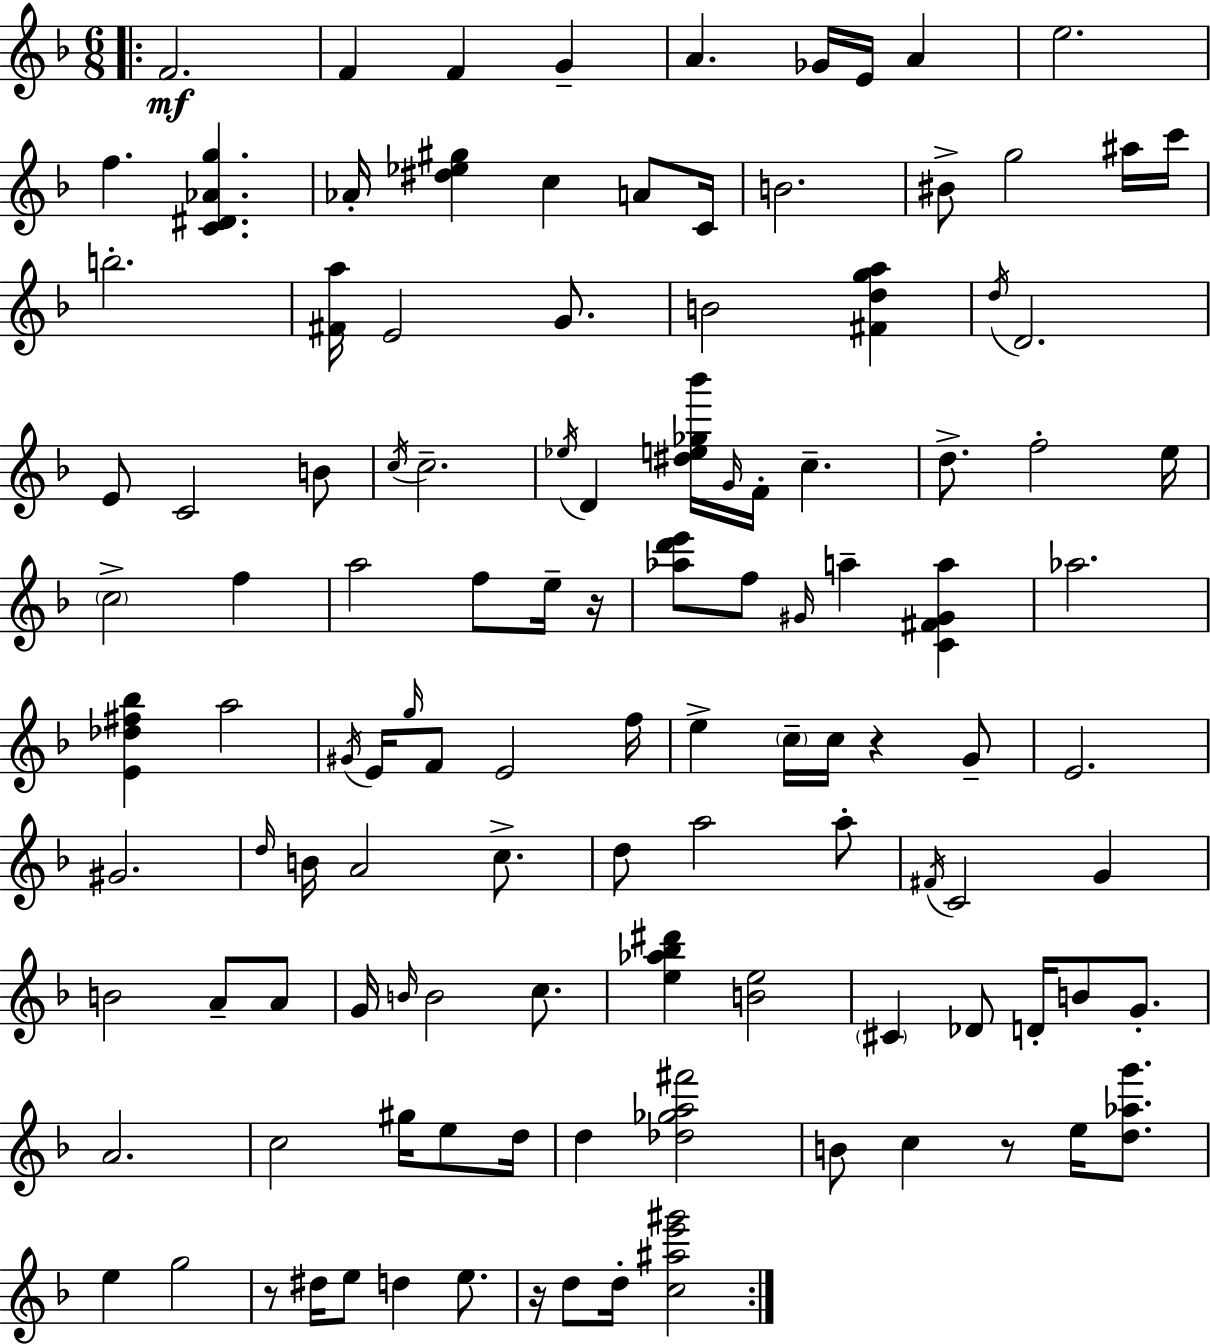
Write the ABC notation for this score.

X:1
T:
M:6/8
L:1/8
K:F
|: !mf!F6 | F2 F2 !tenuto!G2 | A3 _G/2 E/2 A2 | e6 |
f3 [C^D_Ag]3 | ._A/2 [^d_e^g]2 c2 =A C/2 | =B6 | !accent!^B g4 ^a/2 c'/2 |
.=b6 | [^Fa]/2 E4 G3/2 | =B4 [^Fdga]2 | {/d/2} D6 |
E C4 =B | {/c/2} !tenuto!c6 | {/_e/2} D2 [^d=e_gb']/2 {=G/2} .F/2 !tenuto!c3 | !accent!d3/2 .f4 e/2 |
!accent!c4 f2 | a4 f !tenuto!e/2 z/2 | [_ad'e'] f {^G/2} !tenuto!=a2 [C^F^G=a]2 | _a6 |
[E_d^fb]2 a4 | {/^G/2} E/2 {=g/2} F E4 f/2 | !accent!e2 !tenuto!c/2 c/2 z2 !tenuto!G | E6 |
^G6 | {d/2} =B/2 A4 !accent!c3/2 | d a4 .a | {/^F/2} C4 G2 |
=B4 !tenuto!A A | G/2 {=B/2} =B4 c3/2 | [e_ab^d']2 [=Be]4 | ^C2 _D .=D/2 =B .G3/2 |
A6 | c4 ^g/2 e d/2 | d2 [_d_ga^f']4 | =B c2 z e/2 [d_ag']3/2 |
e2 g4 | z ^d/2 e =d2 e3/2 | z/2 d .d/2 [c^ae'^g']4 :|